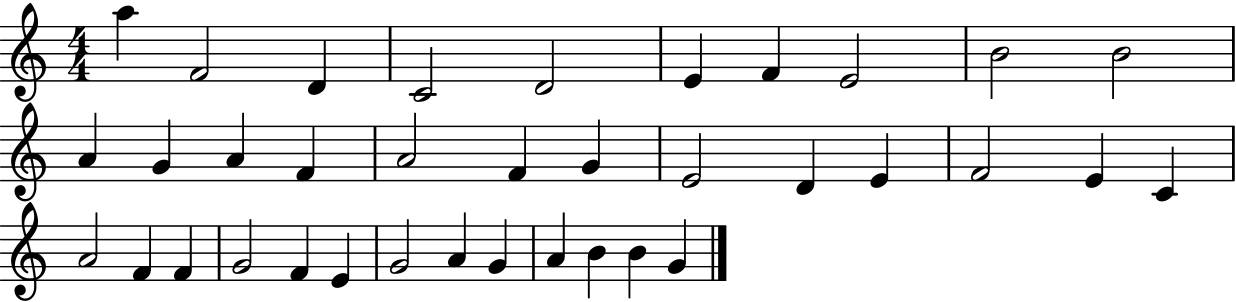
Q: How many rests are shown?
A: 0